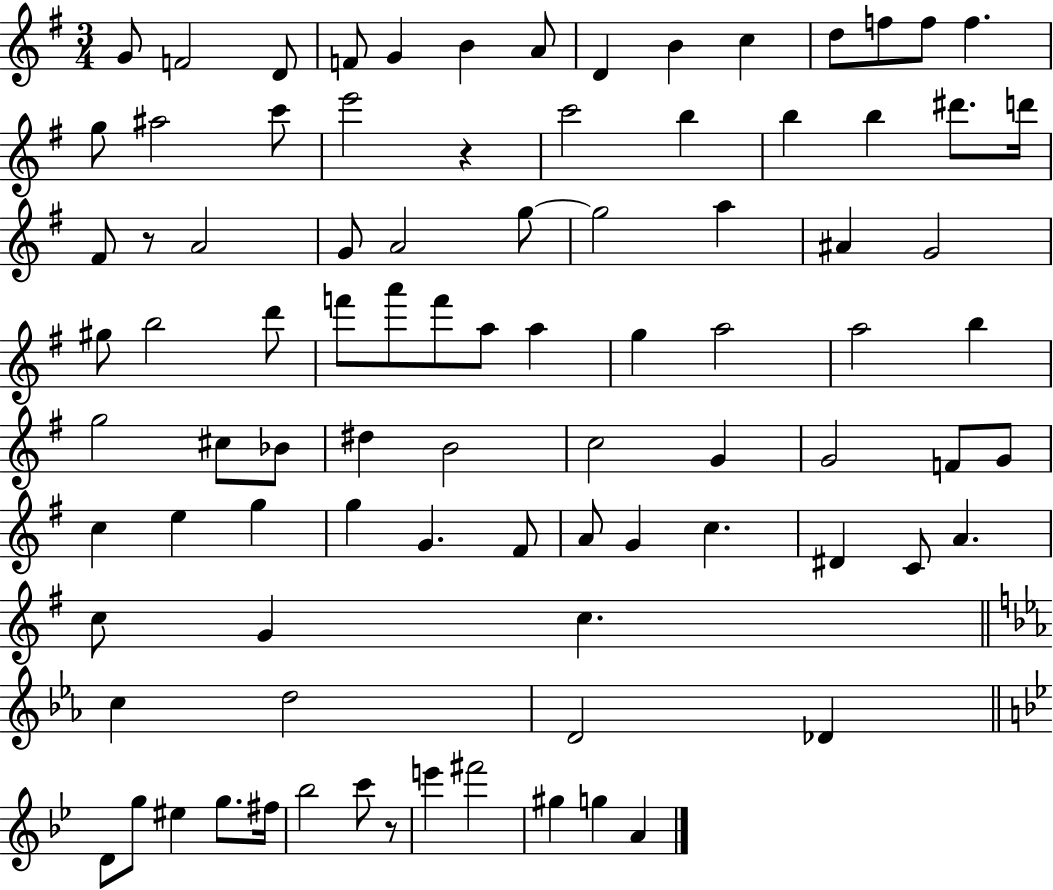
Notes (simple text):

G4/e F4/h D4/e F4/e G4/q B4/q A4/e D4/q B4/q C5/q D5/e F5/e F5/e F5/q. G5/e A#5/h C6/e E6/h R/q C6/h B5/q B5/q B5/q D#6/e. D6/s F#4/e R/e A4/h G4/e A4/h G5/e G5/h A5/q A#4/q G4/h G#5/e B5/h D6/e F6/e A6/e F6/e A5/e A5/q G5/q A5/h A5/h B5/q G5/h C#5/e Bb4/e D#5/q B4/h C5/h G4/q G4/h F4/e G4/e C5/q E5/q G5/q G5/q G4/q. F#4/e A4/e G4/q C5/q. D#4/q C4/e A4/q. C5/e G4/q C5/q. C5/q D5/h D4/h Db4/q D4/e G5/e E#5/q G5/e. F#5/s Bb5/h C6/e R/e E6/q F#6/h G#5/q G5/q A4/q